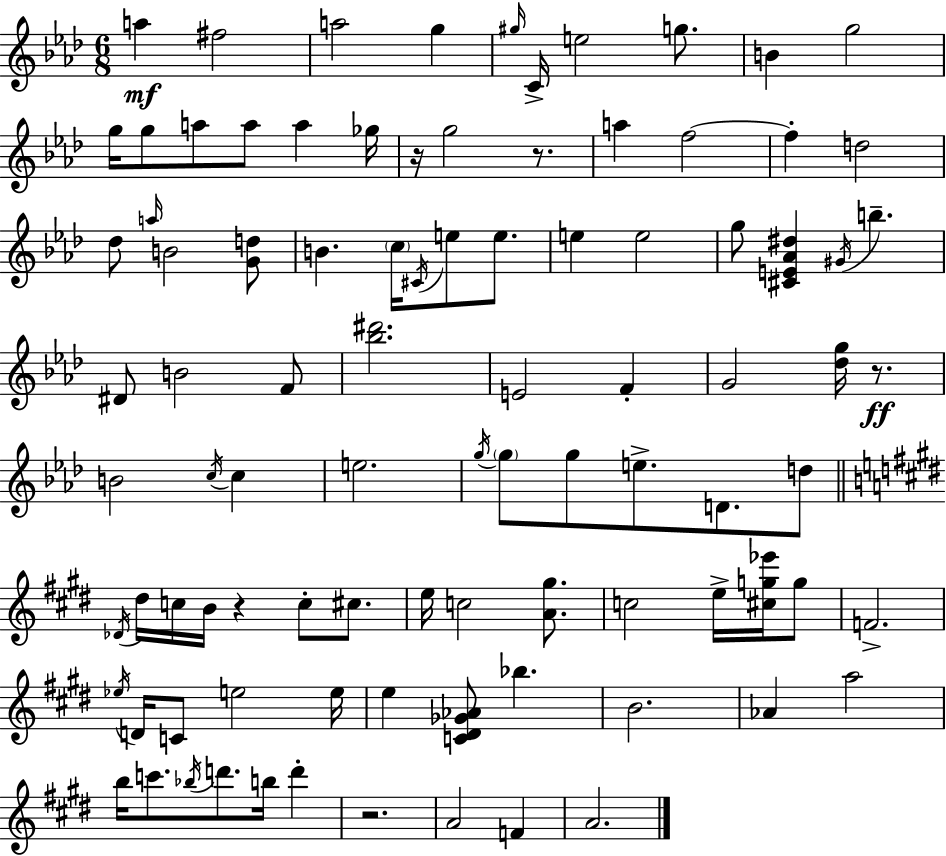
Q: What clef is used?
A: treble